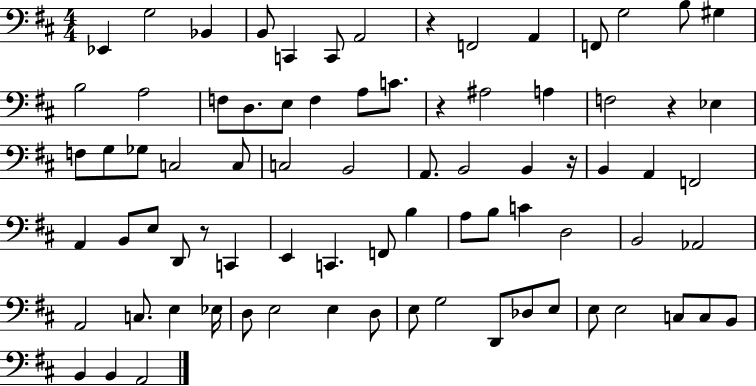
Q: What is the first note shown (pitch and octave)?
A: Eb2